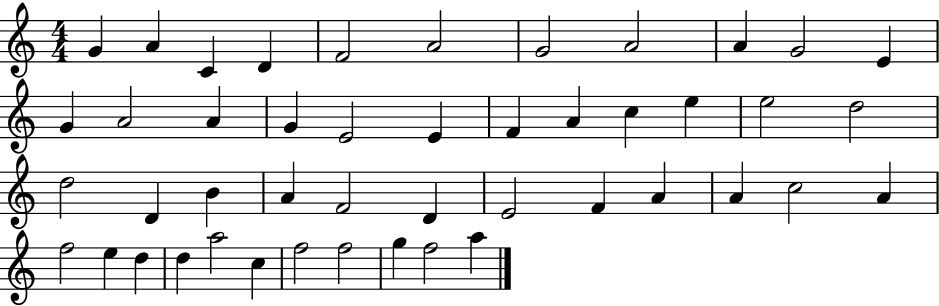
G4/q A4/q C4/q D4/q F4/h A4/h G4/h A4/h A4/q G4/h E4/q G4/q A4/h A4/q G4/q E4/h E4/q F4/q A4/q C5/q E5/q E5/h D5/h D5/h D4/q B4/q A4/q F4/h D4/q E4/h F4/q A4/q A4/q C5/h A4/q F5/h E5/q D5/q D5/q A5/h C5/q F5/h F5/h G5/q F5/h A5/q